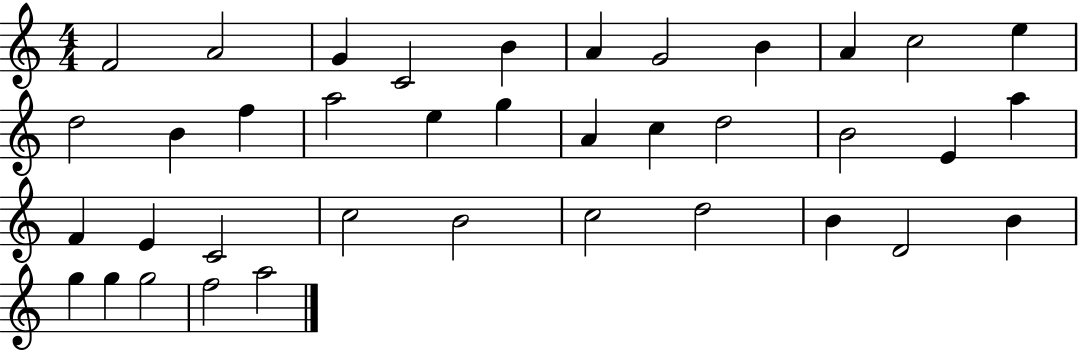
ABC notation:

X:1
T:
M:4/4
L:1/8
K:C
F4 A4 | G2 C4 B2 | A2 G4 B2 | A2 c4 e2 |
d4 B2 f2 | a4 e2 g2 | A2 c2 d4 | B4 E2 a2 |
F2 E2 C4 | c4 B4 | c4 d4 | B2 D4 B2 |
g2 g2 g4 | f4 a4 |]